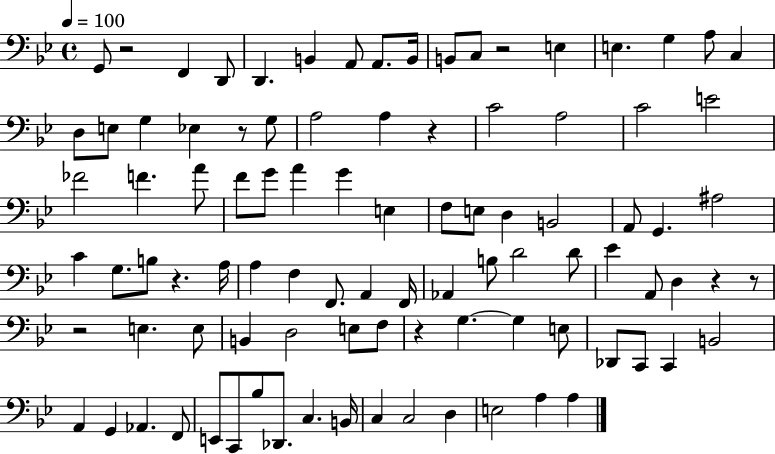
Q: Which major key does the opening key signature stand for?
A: Bb major